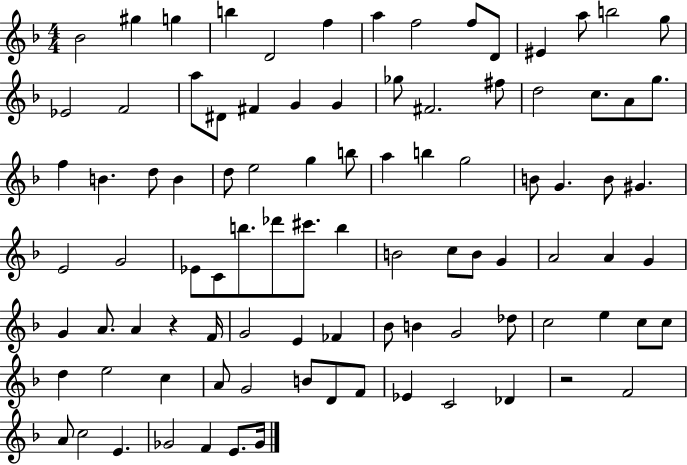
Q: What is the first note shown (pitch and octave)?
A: Bb4